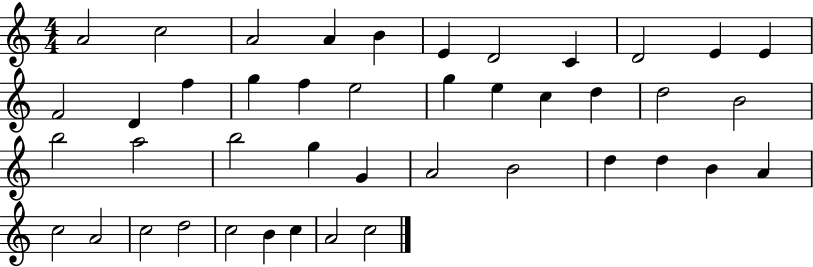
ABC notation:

X:1
T:
M:4/4
L:1/8
K:C
A4 c4 | A4 A2 B2 | E2 D4 C2 | D4 E2 E2 |
F4 D2 f2 | g2 f2 e4 | g2 e2 c2 d2 | d4 B4 |
b4 a4 | b4 g2 G2 | A4 B4 | d2 d2 B2 A2 |
c4 A4 | c4 d4 | c4 B2 c2 | A4 c4 |]